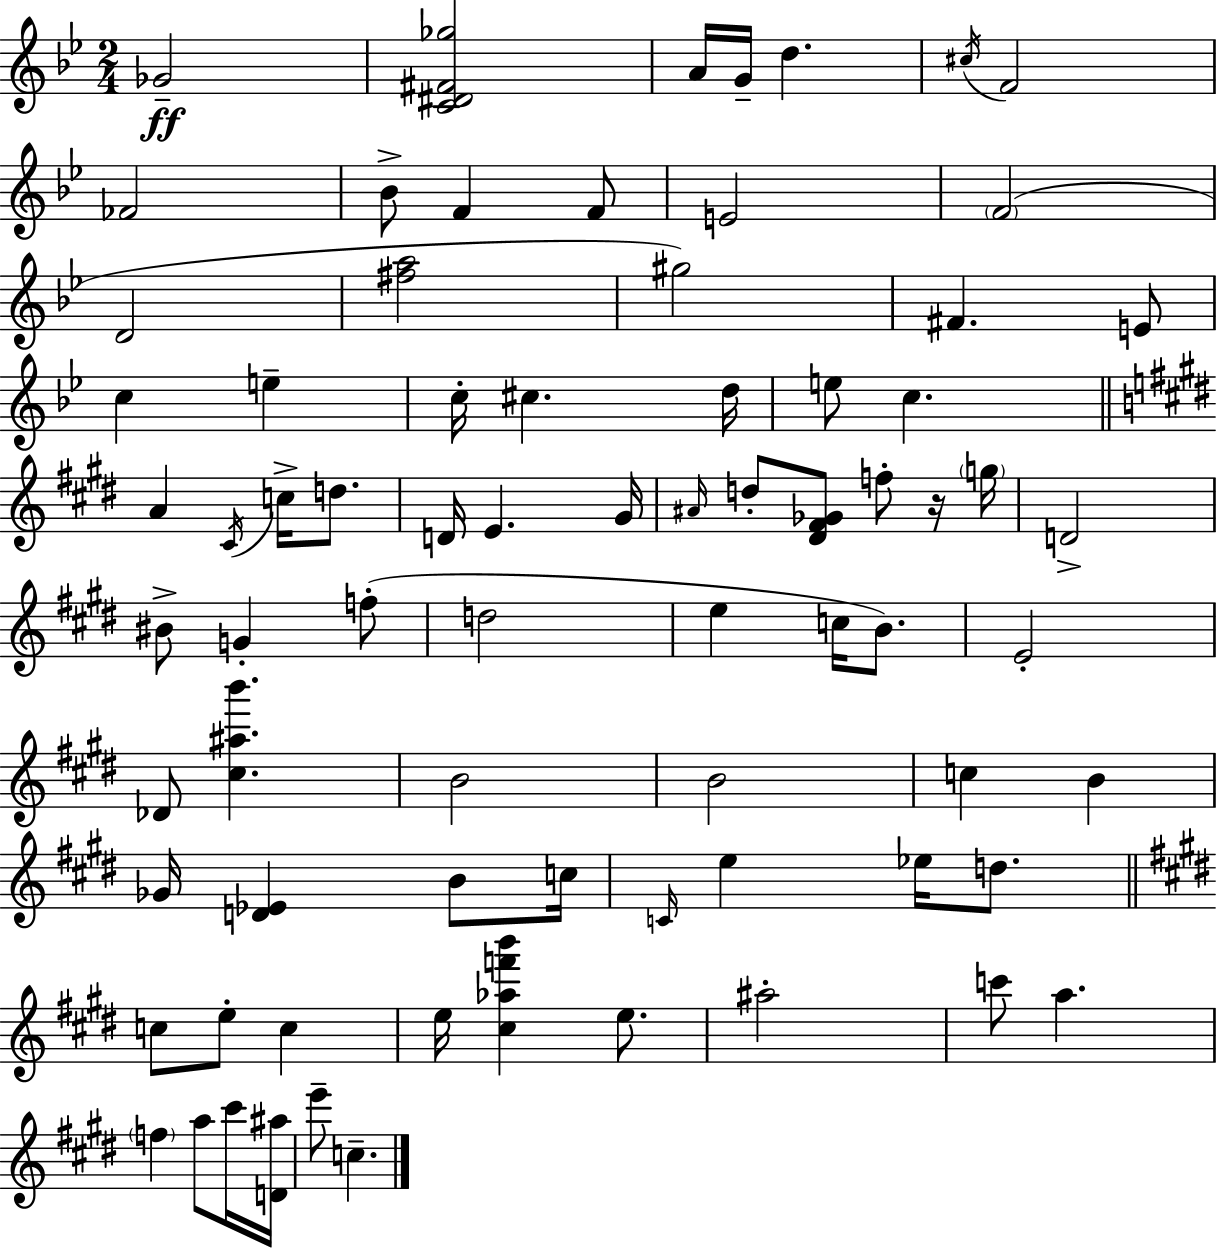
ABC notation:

X:1
T:
M:2/4
L:1/8
K:Gm
!ff!!tenuto!_G4 | [C^D^F_g]4 | A/2 !tenuto!G/2 d3 | {/^c/2} F4 |
_F4 | !accent!B F2 F | =E4 | (F4 |
D4 | [^fa]4 | ^g4) | ^F3 =E |
c2 !tenuto!=e2 | .c/2 ^c3 d/2 | =e c3 ||
K:E
A2 {/C/2} !accent!=c/2 =d3/2 | =D/2 E3 G/2 | {^A/2} .=d [^DF_G] .=f z/2 =g/2 | !accent!=D4 |
!accent!^B .=G2 (.=f | =d4 | e2 =c/2 B3/2) | .E4 |
_D [c^ab']3 | B4 | B4 | =c2 B2 |
_G/2 [=D_E]2 B =c/2 | {=C/2} e2 _e/2 =d3/2 ||
K:E
=c .e =c2 | e/2 [c_a=f'b']2 e3/2 | .^a4 | =c' a3 |
=f2 a c'/2 [=D^a]/2 | !tenuto!e' !tenuto!=c3 |]